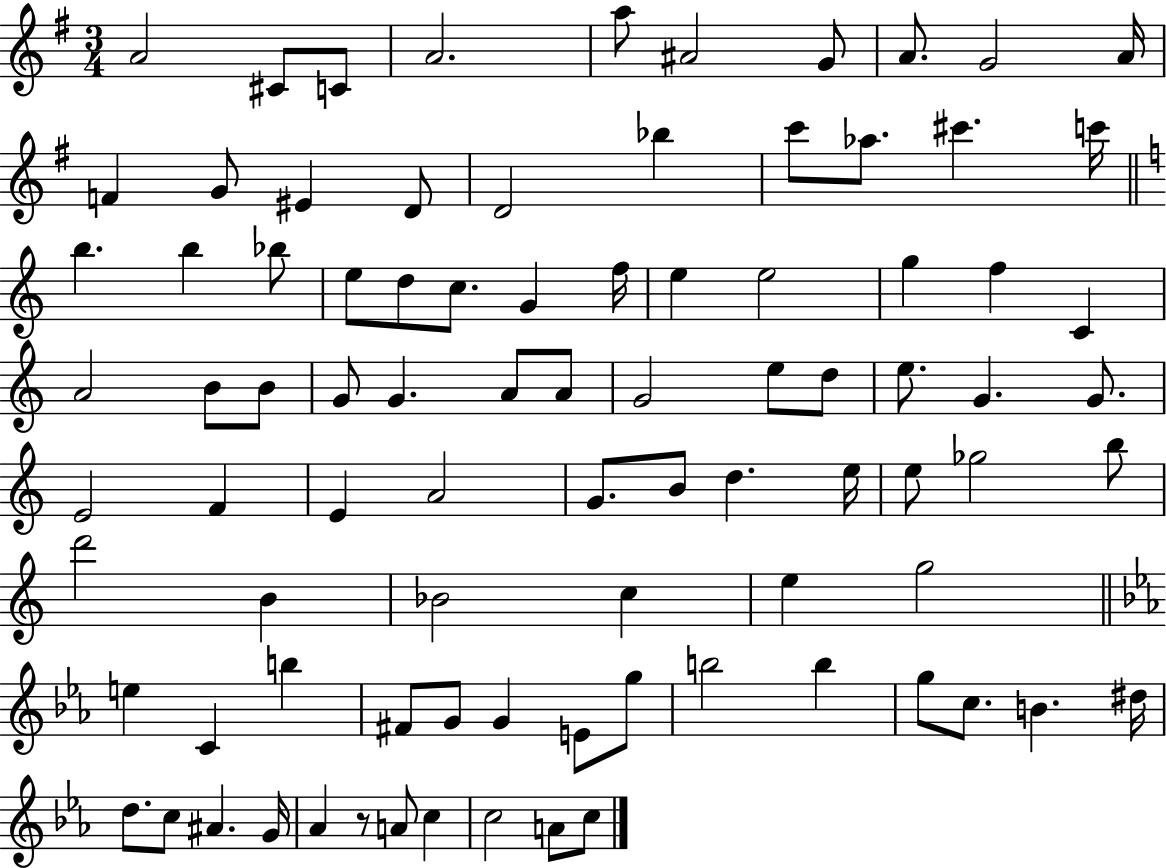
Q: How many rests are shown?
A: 1